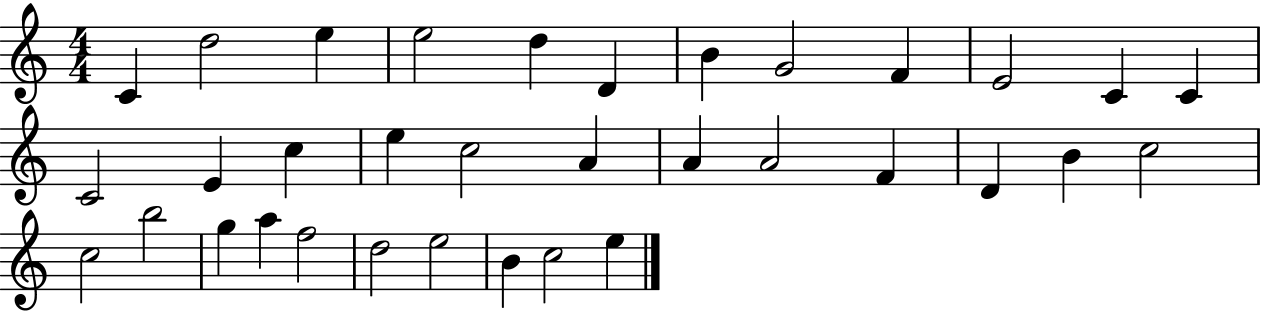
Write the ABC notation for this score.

X:1
T:
M:4/4
L:1/8
K:C
C2 d4 e2 | e4 d2 D2 | B2 G4 F2 | E4 C2 C2 |
C4 E2 c2 | e2 c4 A2 | A2 A4 F2 | D2 B2 c4 |
c4 b4 | g2 a2 f4 | d4 e4 | B2 c4 e2 |]